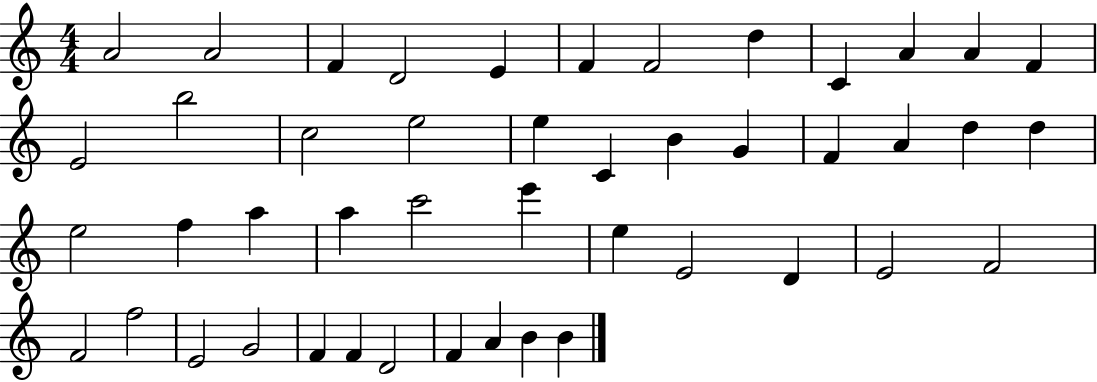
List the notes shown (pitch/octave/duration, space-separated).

A4/h A4/h F4/q D4/h E4/q F4/q F4/h D5/q C4/q A4/q A4/q F4/q E4/h B5/h C5/h E5/h E5/q C4/q B4/q G4/q F4/q A4/q D5/q D5/q E5/h F5/q A5/q A5/q C6/h E6/q E5/q E4/h D4/q E4/h F4/h F4/h F5/h E4/h G4/h F4/q F4/q D4/h F4/q A4/q B4/q B4/q